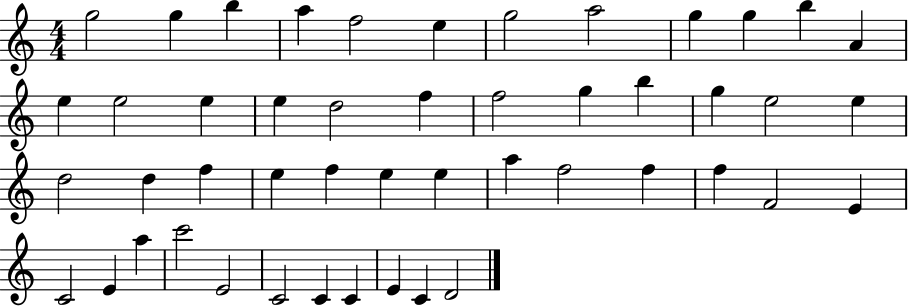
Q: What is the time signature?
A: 4/4